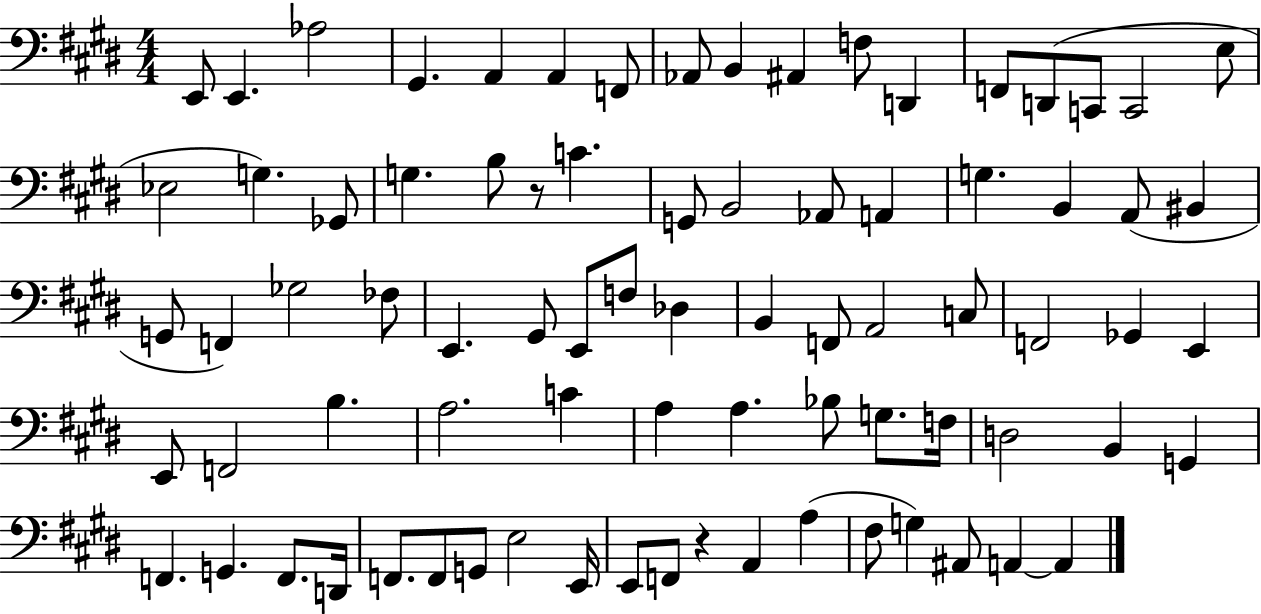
{
  \clef bass
  \numericTimeSignature
  \time 4/4
  \key e \major
  e,8 e,4. aes2 | gis,4. a,4 a,4 f,8 | aes,8 b,4 ais,4 f8 d,4 | f,8 d,8( c,8 c,2 e8 | \break ees2 g4.) ges,8 | g4. b8 r8 c'4. | g,8 b,2 aes,8 a,4 | g4. b,4 a,8( bis,4 | \break g,8 f,4) ges2 fes8 | e,4. gis,8 e,8 f8 des4 | b,4 f,8 a,2 c8 | f,2 ges,4 e,4 | \break e,8 f,2 b4. | a2. c'4 | a4 a4. bes8 g8. f16 | d2 b,4 g,4 | \break f,4. g,4. f,8. d,16 | f,8. f,8 g,8 e2 e,16 | e,8 f,8 r4 a,4 a4( | fis8 g4) ais,8 a,4~ a,4 | \break \bar "|."
}